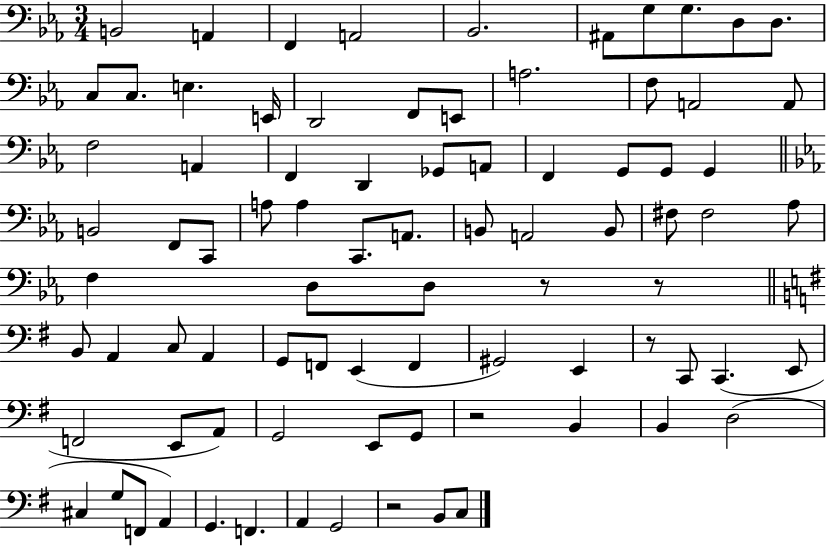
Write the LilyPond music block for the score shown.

{
  \clef bass
  \numericTimeSignature
  \time 3/4
  \key ees \major
  b,2 a,4 | f,4 a,2 | bes,2. | ais,8 g8 g8. d8 d8. | \break c8 c8. e4. e,16 | d,2 f,8 e,8 | a2. | f8 a,2 a,8 | \break f2 a,4 | f,4 d,4 ges,8 a,8 | f,4 g,8 g,8 g,4 | \bar "||" \break \key ees \major b,2 f,8 c,8 | a8 a4 c,8. a,8. | b,8 a,2 b,8 | fis8 fis2 aes8 | \break f4 d8 d8 r8 r8 | \bar "||" \break \key g \major b,8 a,4 c8 a,4 | g,8 f,8 e,4( f,4 | gis,2) e,4 | r8 c,8 c,4.( e,8 | \break f,2 e,8 a,8) | g,2 e,8 g,8 | r2 b,4 | b,4 d2( | \break cis4 g8 f,8 a,4) | g,4. f,4. | a,4 g,2 | r2 b,8 c8 | \break \bar "|."
}